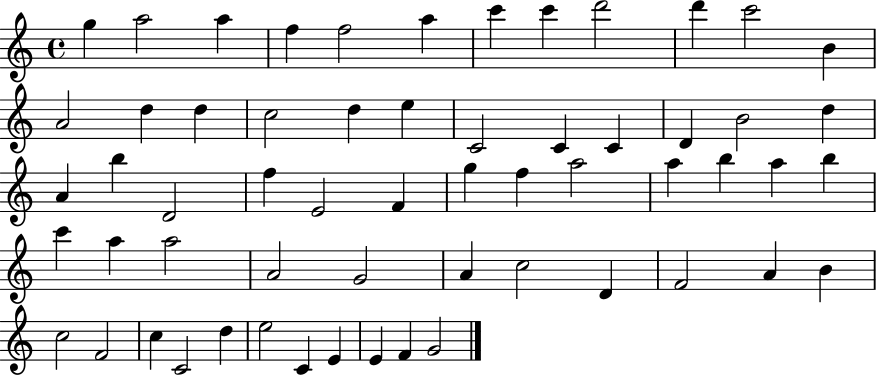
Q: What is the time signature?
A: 4/4